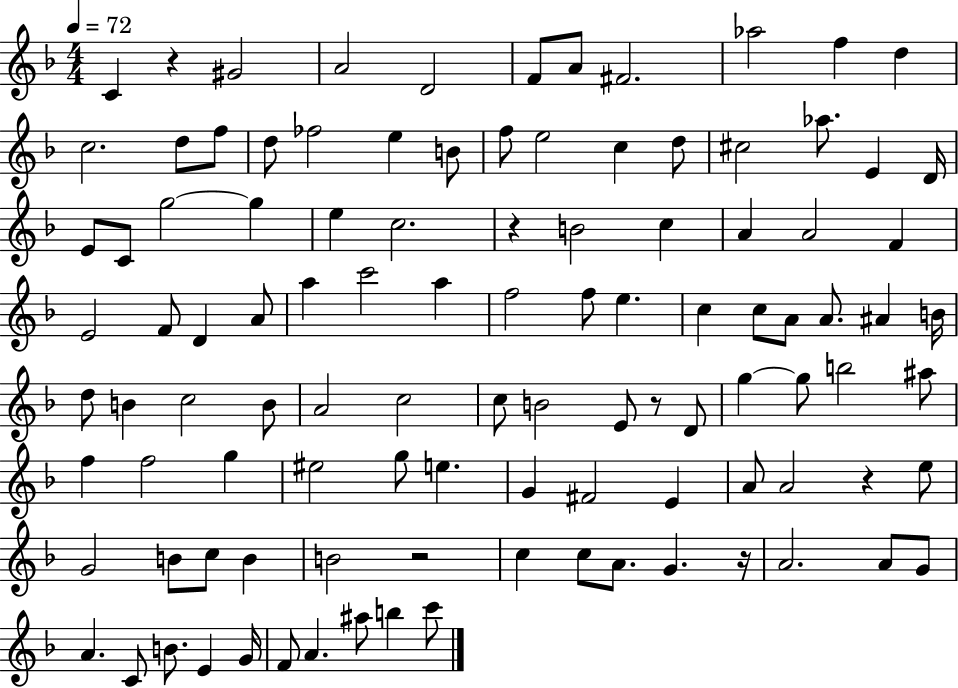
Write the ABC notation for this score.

X:1
T:
M:4/4
L:1/8
Q:1/4=72
K:F
C2 z2 ^G4 | A4 D4 | F A ^F6 | _a4 f2 d2 |
c6 d f | d _f4 e2 =B | f e4 c2 d | ^c4 _a3/2 E2 D/2 |
E C g4- g2 | e2 c6 | z2 =B4 c2 | A2 A4 F2 |
E4 F D2 A | a2 c'4 a2 | f4 f e3 | c2 c A A3/2 ^A2 =B/2 |
d =B2 c4 =B | A4 c4 | c =B4 E z D | g2- g =b4 ^a |
f2 f4 g2 | ^e4 g =e3 | G2 ^F4 E2 | A A4 z2 e |
G4 =B c =B2 | =B4 z4 | c2 c A3/2 G3 z/2 | A6 A G |
A3 C =B3/2 E2 G/2 | F A3 ^a =b2 c' |]